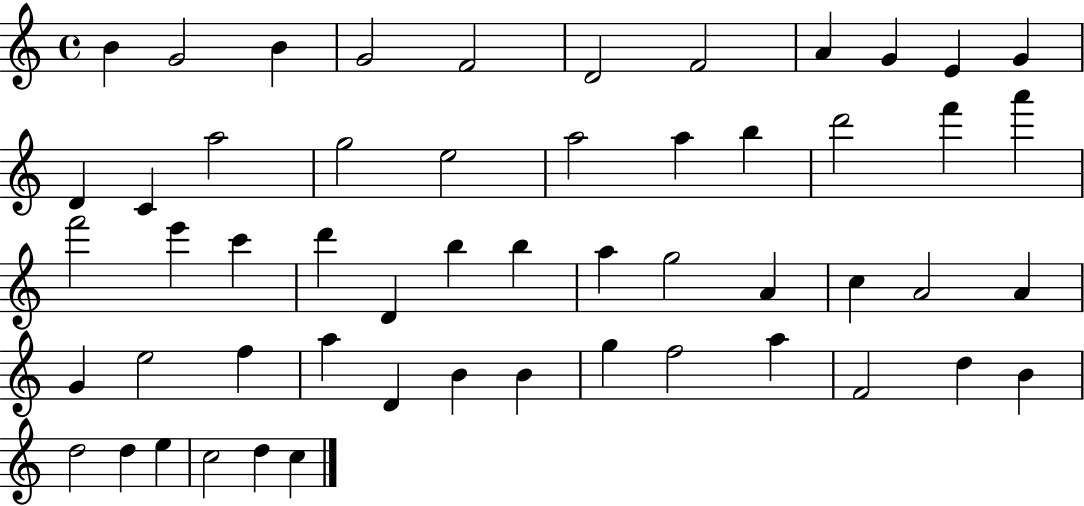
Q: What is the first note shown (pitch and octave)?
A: B4